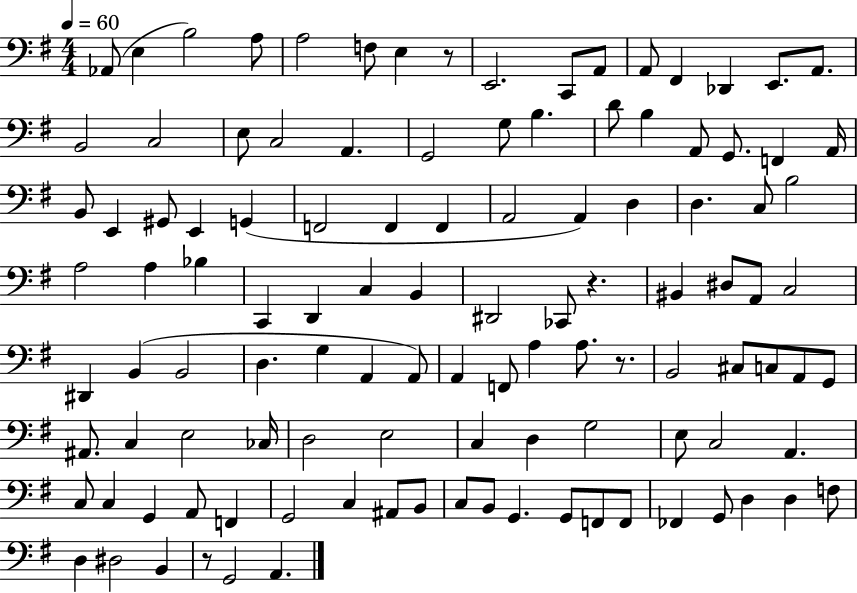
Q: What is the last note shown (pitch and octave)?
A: A2